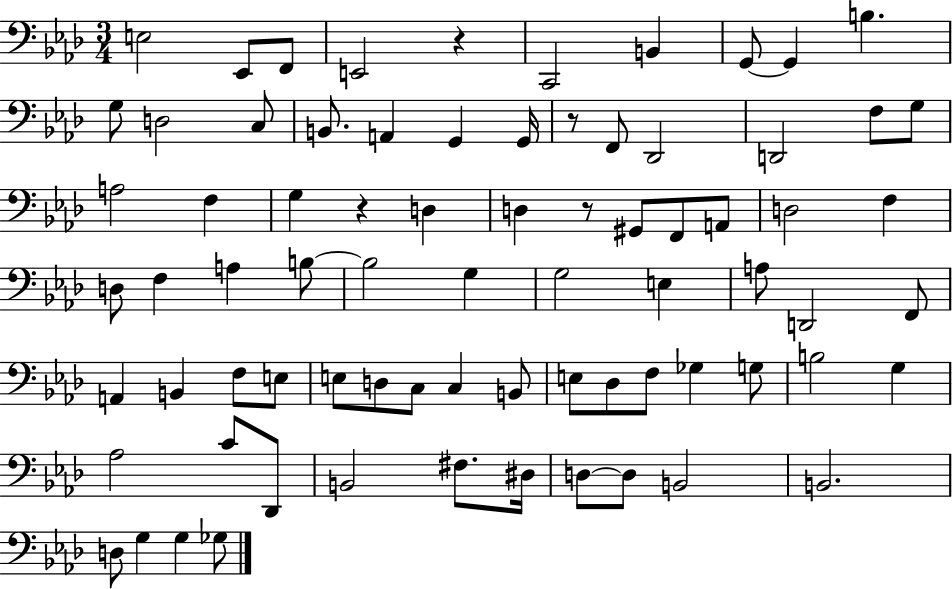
X:1
T:
M:3/4
L:1/8
K:Ab clef=bass
=E,4 _E,, F,, | =E,,4 z2 | C,,4 =B,,2 | G,,- G,,2 =B,3 |
G, =D,4 C, | =B,,3/2 =A,,2 G,,2 G,,/2 | z F,, D,,4 | =D,,4 F, G, |
=A,4 F,2 | G,2 z2 =D,2 | =D,2 z ^G,, F,, =A,, | =D,4 F,2 |
=D, F,2 =A,2 =B,- | =B,4 G,2 | G,4 =E,2 | =A, =D,,4 F,, |
=A,,2 =B,,2 F, =E, | =E, =D, C, C,2 =B,, | =E, D, F, _G,2 =G, | =B,4 G,2 |
A,4 C D,, | =B,,4 ^F,3/2 ^D,/2 | =D,- =D, =B,,4 | =B,,6 |
=D, G,2 G,2 _G, |]